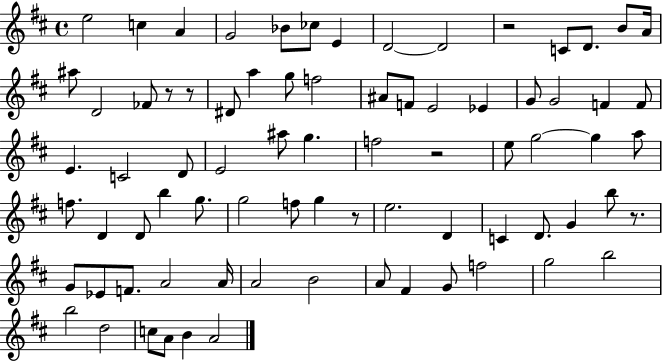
E5/h C5/q A4/q G4/h Bb4/e Cb5/e E4/q D4/h D4/h R/h C4/e D4/e. B4/e A4/s A#5/e D4/h Fb4/e R/e R/e D#4/e A5/q G5/e F5/h A#4/e F4/e E4/h Eb4/q G4/e G4/h F4/q F4/e E4/q. C4/h D4/e E4/h A#5/e G5/q. F5/h R/h E5/e G5/h G5/q A5/e F5/e. D4/q D4/e B5/q G5/e. G5/h F5/e G5/q R/e E5/h. D4/q C4/q D4/e. G4/q B5/e R/e. G4/e Eb4/e F4/e. A4/h A4/s A4/h B4/h A4/e F#4/q G4/e F5/h G5/h B5/h B5/h D5/h C5/e A4/e B4/q A4/h